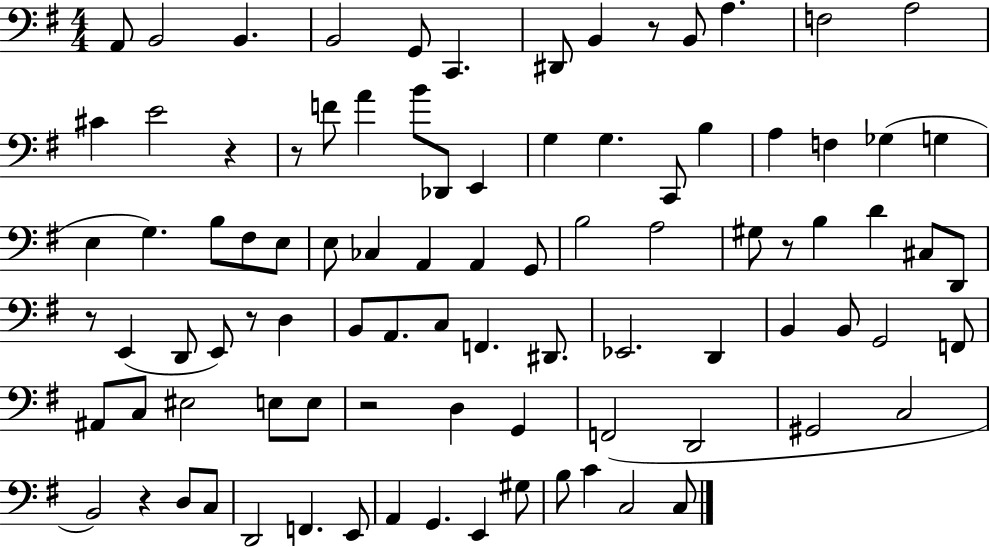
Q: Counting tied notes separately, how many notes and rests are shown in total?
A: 92